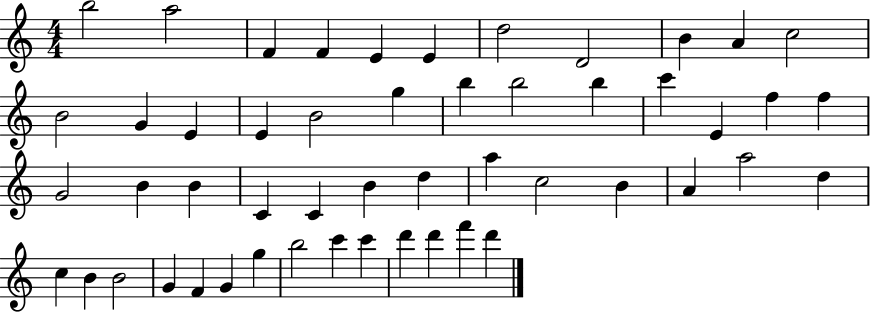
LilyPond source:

{
  \clef treble
  \numericTimeSignature
  \time 4/4
  \key c \major
  b''2 a''2 | f'4 f'4 e'4 e'4 | d''2 d'2 | b'4 a'4 c''2 | \break b'2 g'4 e'4 | e'4 b'2 g''4 | b''4 b''2 b''4 | c'''4 e'4 f''4 f''4 | \break g'2 b'4 b'4 | c'4 c'4 b'4 d''4 | a''4 c''2 b'4 | a'4 a''2 d''4 | \break c''4 b'4 b'2 | g'4 f'4 g'4 g''4 | b''2 c'''4 c'''4 | d'''4 d'''4 f'''4 d'''4 | \break \bar "|."
}